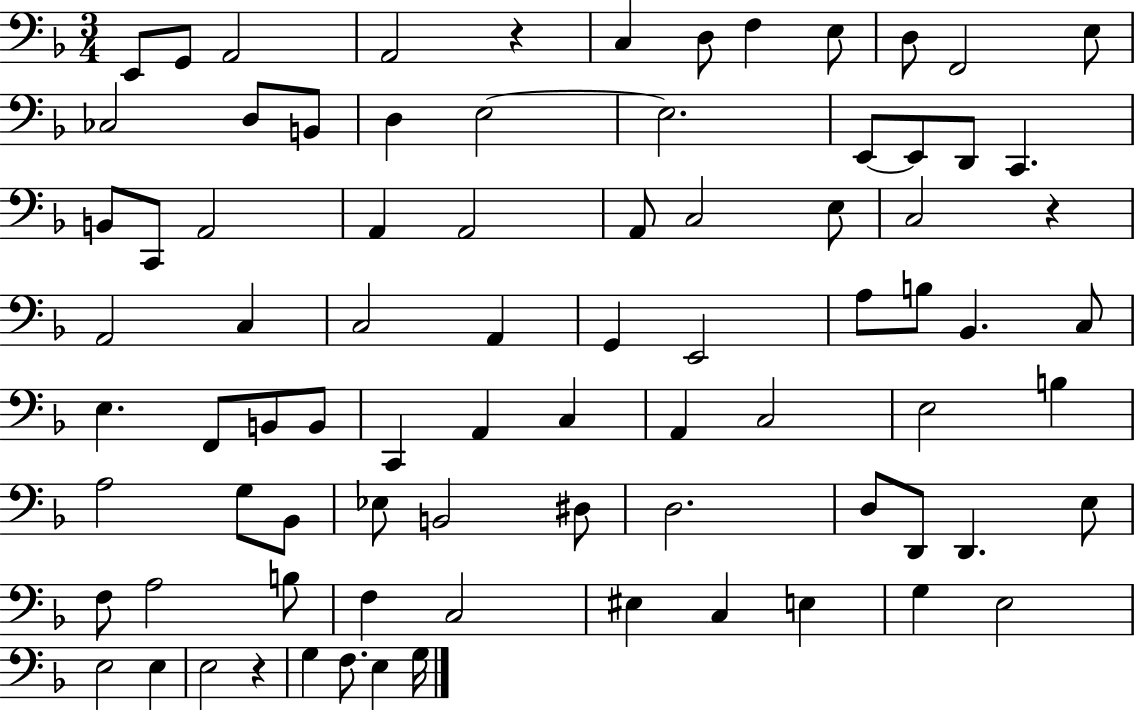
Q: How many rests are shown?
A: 3